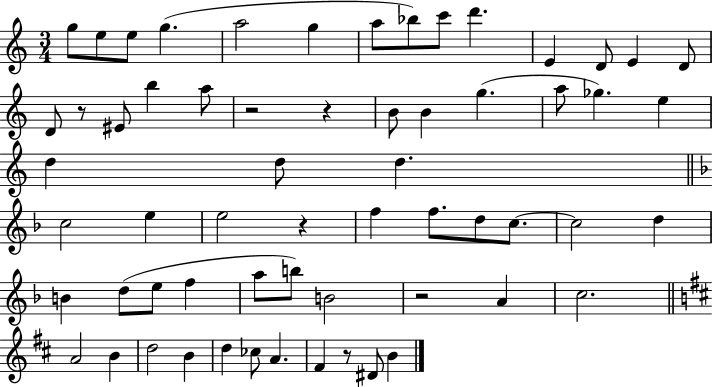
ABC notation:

X:1
T:
M:3/4
L:1/8
K:C
g e e (g3 | a4 g2 | a _b) c' d'3 | E2 D E2 D |
D z ^E b2 a | z4 z2 | B B2 (g3 | a _g3) e2 |
d2 d d3 ||
K:Dm
c4 e2 | e4 z2 | f2 f3/2 d c3/2- | c4 d2 |
=B2 (d e f2 | a =b) =B4 | z4 A2 | c6 ||
K:D
A4 B2 | d4 B2 | d2 _c A3 | F2 z ^D B2 |]